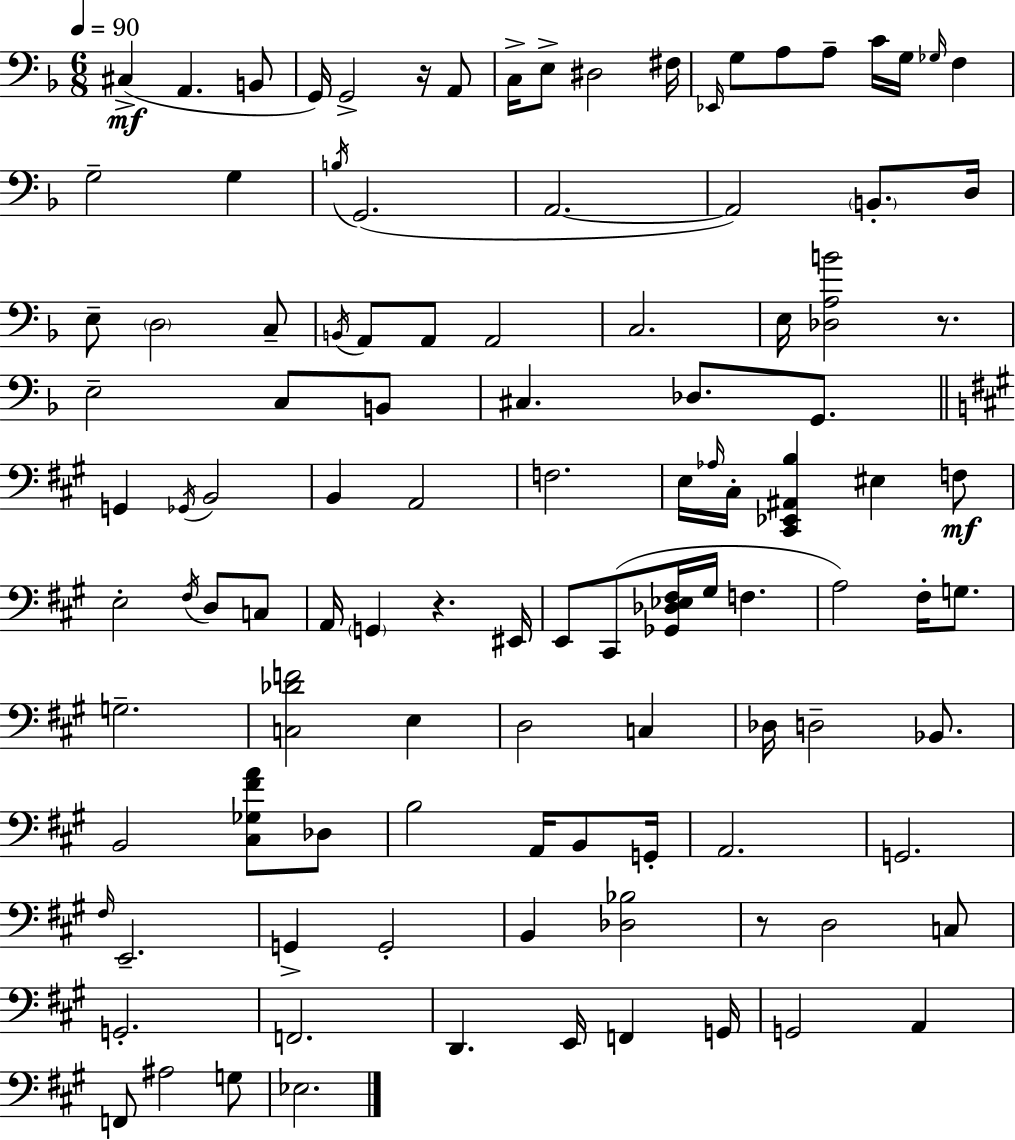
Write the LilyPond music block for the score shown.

{
  \clef bass
  \numericTimeSignature
  \time 6/8
  \key d \minor
  \tempo 4 = 90
  cis4->(\mf a,4. b,8 | g,16) g,2-> r16 a,8 | c16-> e8-> dis2 fis16 | \grace { ees,16 } g8 a8 a8-- c'16 g16 \grace { ges16 } f4 | \break g2-- g4 | \acciaccatura { b16 } g,2.( | a,2.~ | a,2) \parenthesize b,8.-. d16 | \break e8-- \parenthesize d2 c8-- | \acciaccatura { b,16 } a,8 a,8 a,2 | c2. | e16 <des a b'>2 r8. | \break e2-- c8 b,8 | cis4. des8. g,8. | \bar "||" \break \key a \major g,4 \acciaccatura { ges,16 } b,2 | b,4 a,2 | f2. | e16 \grace { aes16 } cis16-. <cis, ees, ais, b>4 eis4 f8\mf | \break e2-. \acciaccatura { fis16 } d8 c8 | a,16 \parenthesize g,4 r4. eis,16 | e,8 cis,8( <ges, des ees fis>16 gis16 f4. | a2) fis16-. g8. | \break g2.-- | <c des' f'>2 e4 | d2 c4 | des16 d2-- bes,8. | \break b,2 <cis ges fis' a'>8 des8 | b2 a,16 b,8 g,16-. | a,2. | g,2. | \break \grace { fis16 } e,2.-- | g,4-> g,2-. | b,4 <des bes>2 | r8 d2 c8 | \break g,2.-. | f,2. | d,4. e,16 f,4 g,16 | g,2 a,4 | \break f,8 ais2 g8 | ees2. | \bar "|."
}